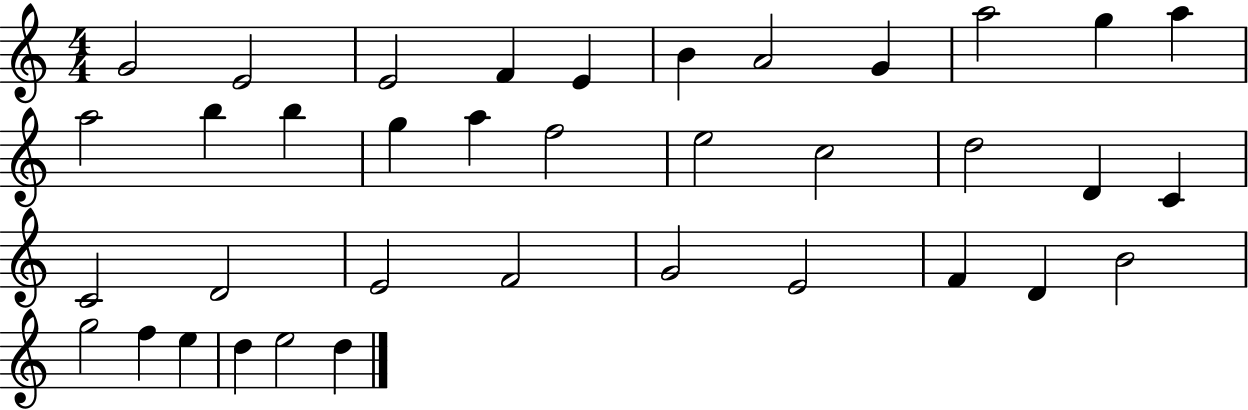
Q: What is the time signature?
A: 4/4